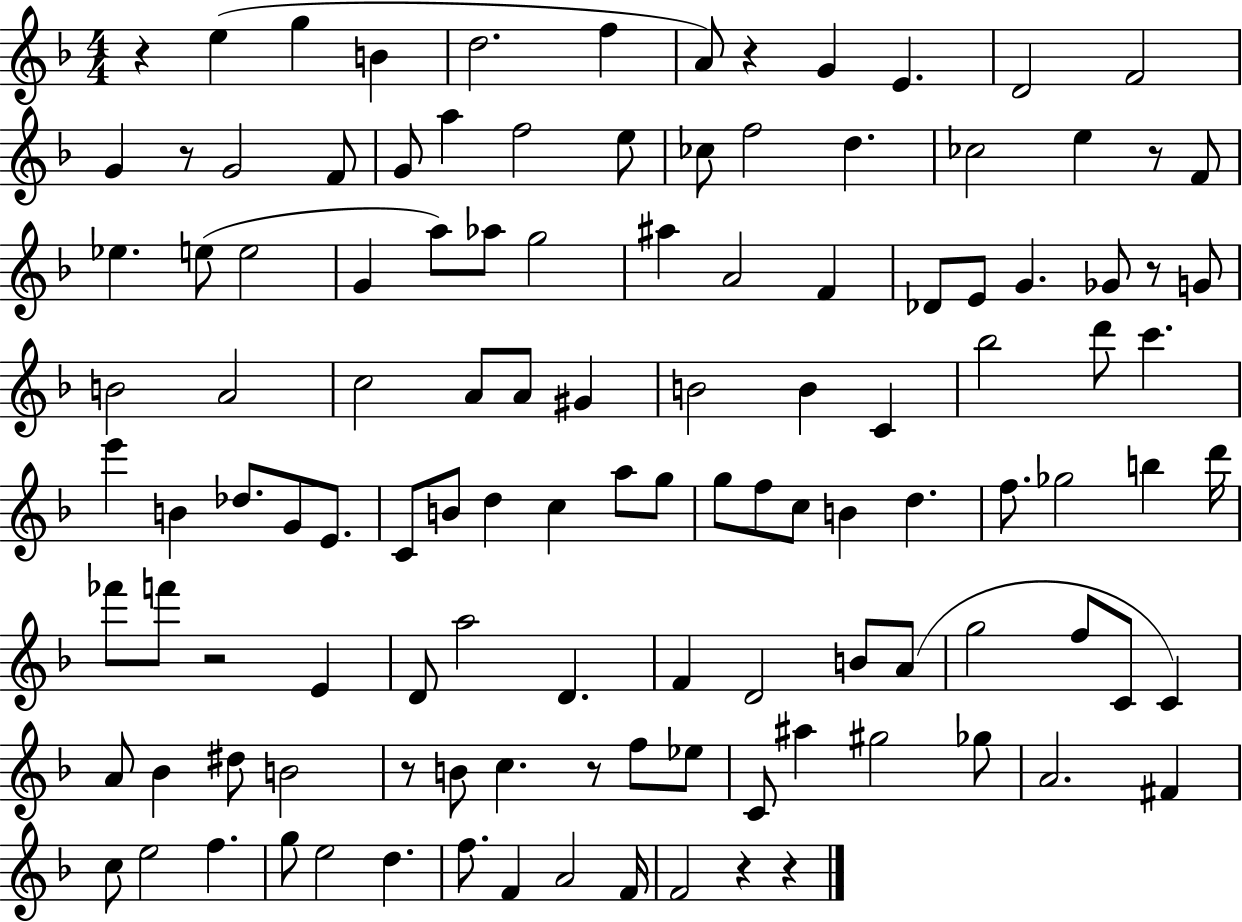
{
  \clef treble
  \numericTimeSignature
  \time 4/4
  \key f \major
  r4 e''4( g''4 b'4 | d''2. f''4 | a'8) r4 g'4 e'4. | d'2 f'2 | \break g'4 r8 g'2 f'8 | g'8 a''4 f''2 e''8 | ces''8 f''2 d''4. | ces''2 e''4 r8 f'8 | \break ees''4. e''8( e''2 | g'4 a''8) aes''8 g''2 | ais''4 a'2 f'4 | des'8 e'8 g'4. ges'8 r8 g'8 | \break b'2 a'2 | c''2 a'8 a'8 gis'4 | b'2 b'4 c'4 | bes''2 d'''8 c'''4. | \break e'''4 b'4 des''8. g'8 e'8. | c'8 b'8 d''4 c''4 a''8 g''8 | g''8 f''8 c''8 b'4 d''4. | f''8. ges''2 b''4 d'''16 | \break fes'''8 f'''8 r2 e'4 | d'8 a''2 d'4. | f'4 d'2 b'8 a'8( | g''2 f''8 c'8 c'4) | \break a'8 bes'4 dis''8 b'2 | r8 b'8 c''4. r8 f''8 ees''8 | c'8 ais''4 gis''2 ges''8 | a'2. fis'4 | \break c''8 e''2 f''4. | g''8 e''2 d''4. | f''8. f'4 a'2 f'16 | f'2 r4 r4 | \break \bar "|."
}